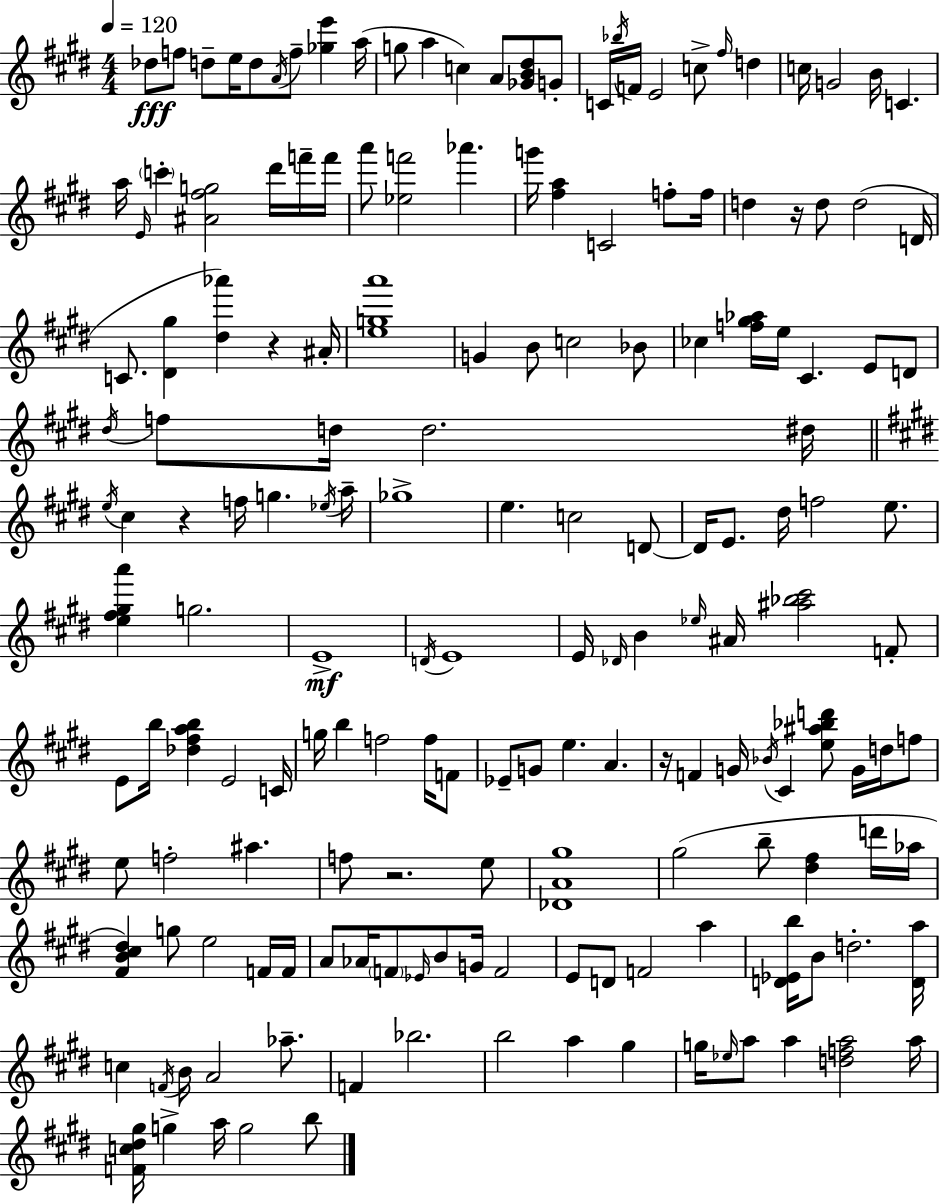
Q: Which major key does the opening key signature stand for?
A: E major